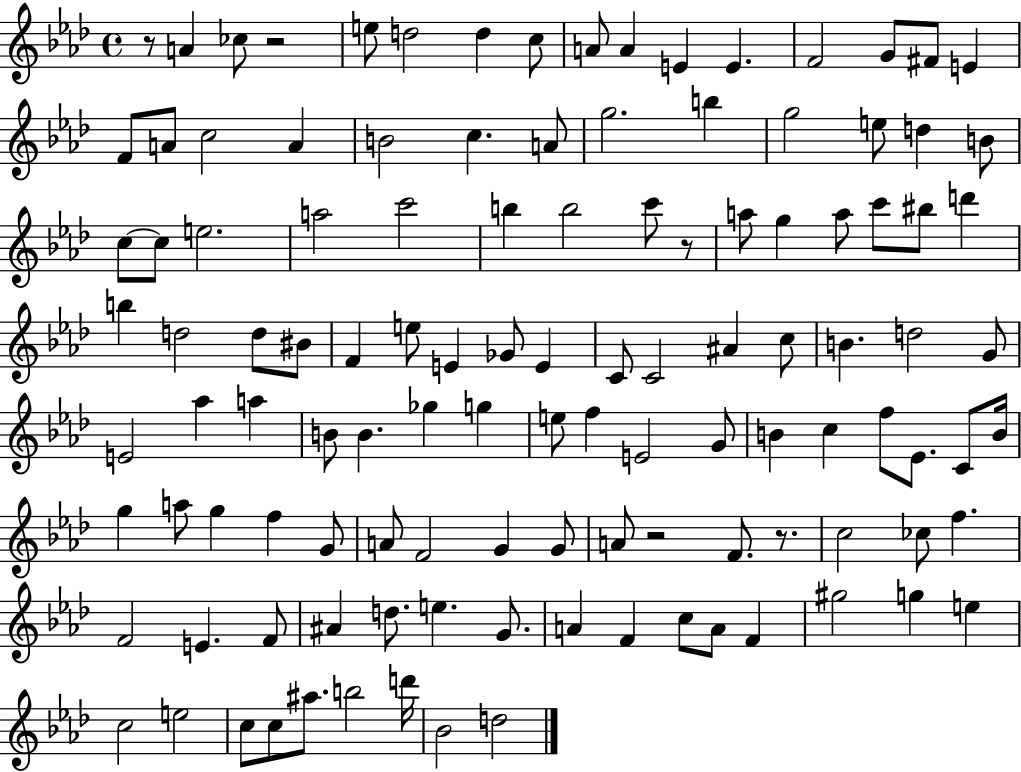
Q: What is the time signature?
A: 4/4